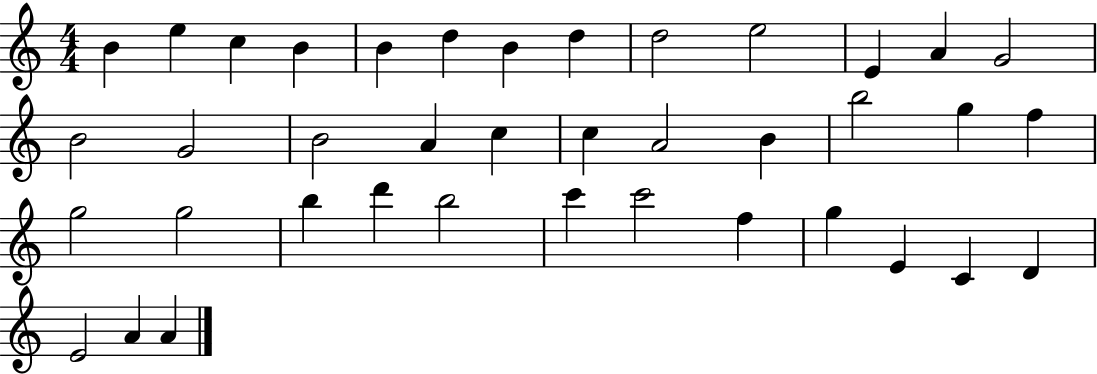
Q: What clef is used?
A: treble